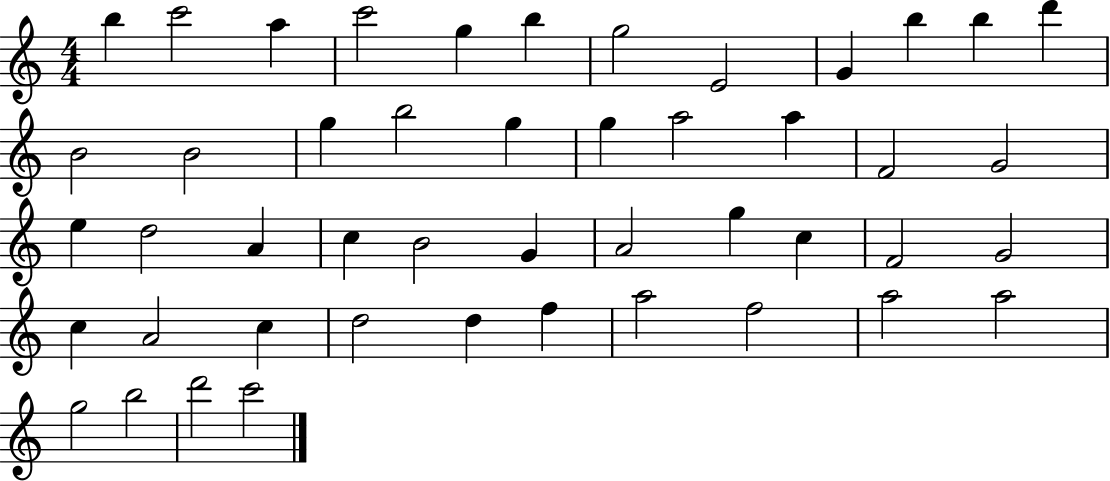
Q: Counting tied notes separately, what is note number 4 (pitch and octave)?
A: C6